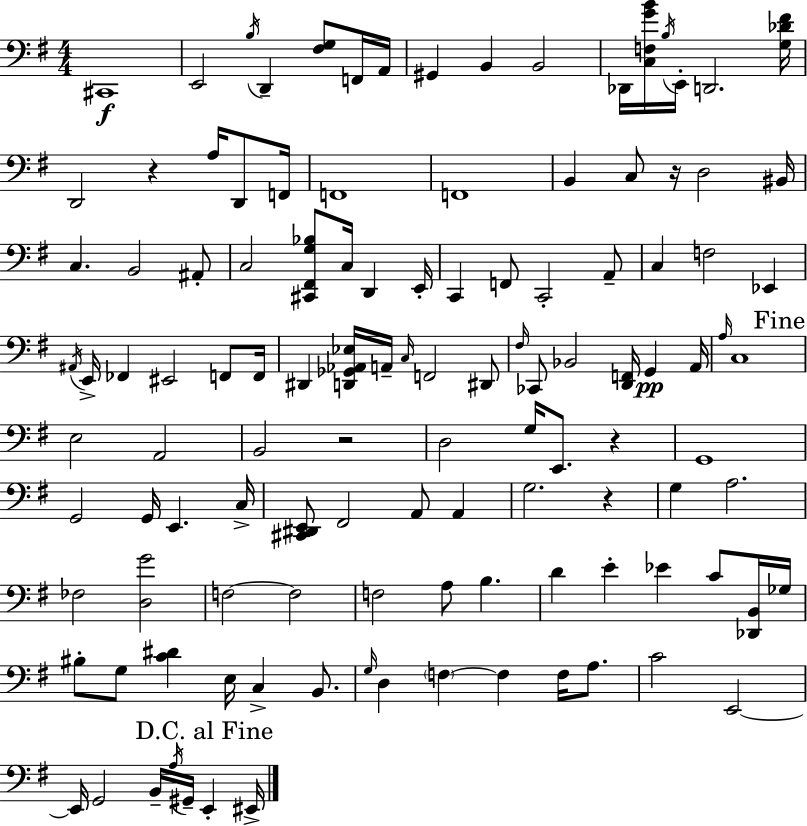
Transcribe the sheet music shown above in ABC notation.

X:1
T:
M:4/4
L:1/8
K:G clef=bass
!f!^C,,8 | E,,4 {/B,/2} !tenuto!D,,2 [F,G,] =F,,/2 A,,/2 | ^G,,2 B,,2 B,,4 | _D,,/2 [C,=F,GB]/2 {/B,/2} .E,,/2 =D,,6 [G,_D^F]/2 |
D,,4 z2 A,/2 D,, =F,,/2 | =F,,8 | =F,,8 | B,,2 C, z/2 D,4 ^B,,/2 |
C,3 B,,4 .^A,, | C,4 [^C,,F,,G,_B,] =C,/2 D,,2 .E,,/2 | C,,2 =F,, .C,,4 !tenuto!A,, | C,2 =F,4 _E,,2 |
{/^A,,/2} !accent!E,,/2 _F,,2 ^E,,4 =F,, =F,,/2 | ^D,,2 [=D,,_G,,_A,,_E,]/2 !tenuto!=A,,/2 {C,/2} =F,,4 ^D,, | {F,/2} _C,, _B,,4 [D,,=F,,]/2 !pp!G,,2 A,,/2 | {A,/2} C,8 "^Fine"|
E,4 A,,4 | B,,4 z4 | D,4 G,/2 E,,3/2 z2 | G,,8 |
G,,4 G,,/2 E,,3 !accent!C,/2 | [^C,,^D,,E,,] F,,4 A,, A,,2 | G,6 z2 | G,2 A,6 |
_F,4 [D,G]4 | =F,4- =F,4 | =F,4 A, B,3 | D2 .E2 _E2 C [_D,,B,,]/2 _G,/2 |
.^B, G, [C^D]2 E,/2 !accent!C,2 =B,,3/2 | {G,/2} D,2 =F,2- =F,2 =F,/2 A,3/2 | C4 E,,4- | E,,/2 G,,4 !tenuto!B,,/2 {/A,/2} !tenuto!^G,,/2 .E,,2 !accent!^E,,/2 "^D.C. al Fine"|]